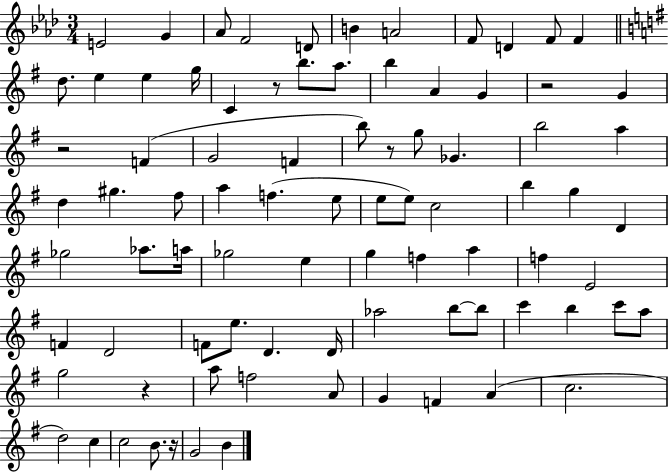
X:1
T:
M:3/4
L:1/8
K:Ab
=E4 G2 | A F4 =D | =B2 =A4 | F =D2 F F2 ||
K:G
d3/2 e2 e2 g/2 | C2 z b3/2 a3/2 | b2 A2 G2 | z4 G2 |
z4 (=F2 | G4 =F2 | b) z g _G3 | b4 a2 |
d2 ^g3 f | a2 (=f3 e | e e) c4 | b2 g2 D2 |
_g4 _a3/2 =a/2 | _g4 e2 | g2 =f2 a2 | =f2 E4 |
=F2 D4 | =F e3/2 D3 D/2 | _a4 b- b | c'2 b2 c' a |
g4 z2 | a =f4 A | G2 =F2 (A2 | c6 |
d4) c2 | c4 B3/2 z/2 | G4 B2 |]